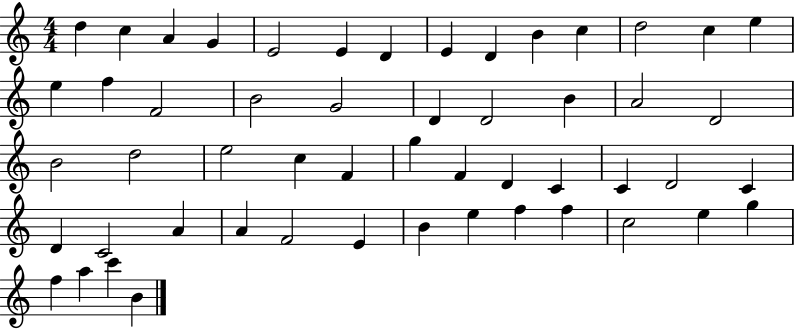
X:1
T:
M:4/4
L:1/8
K:C
d2 c2 A2 G2 | E4 E2 D2 | E2 D2 B2 c2 | d4 c2 e2 |
e2 f2 F4 | B4 G4 | D2 D4 B2 | A4 D4 |
B4 d4 | e4 c2 F2 | g2 F2 D2 C2 | C2 D4 C2 |
D2 C4 A2 | A2 F4 E2 | B2 e2 f2 f2 | c4 e2 g2 |
f2 a2 c'2 B2 |]